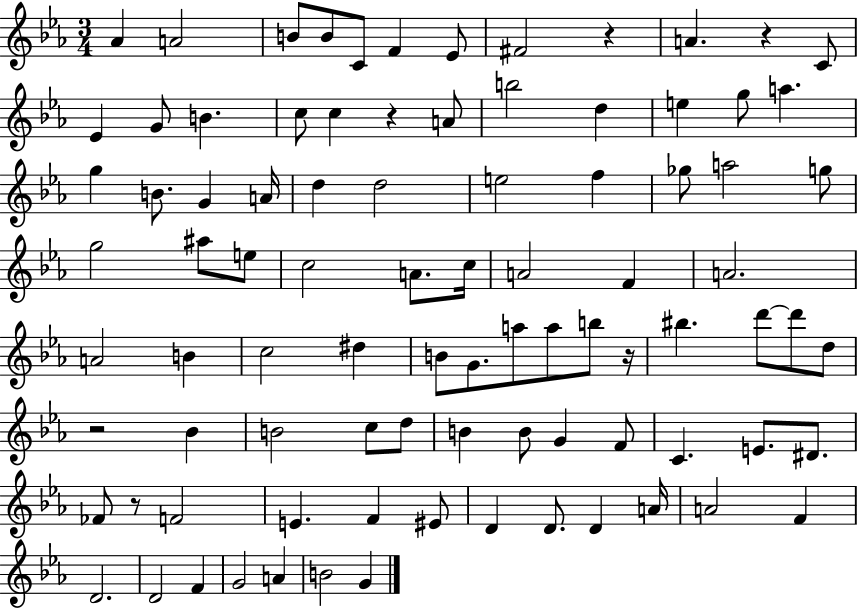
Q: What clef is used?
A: treble